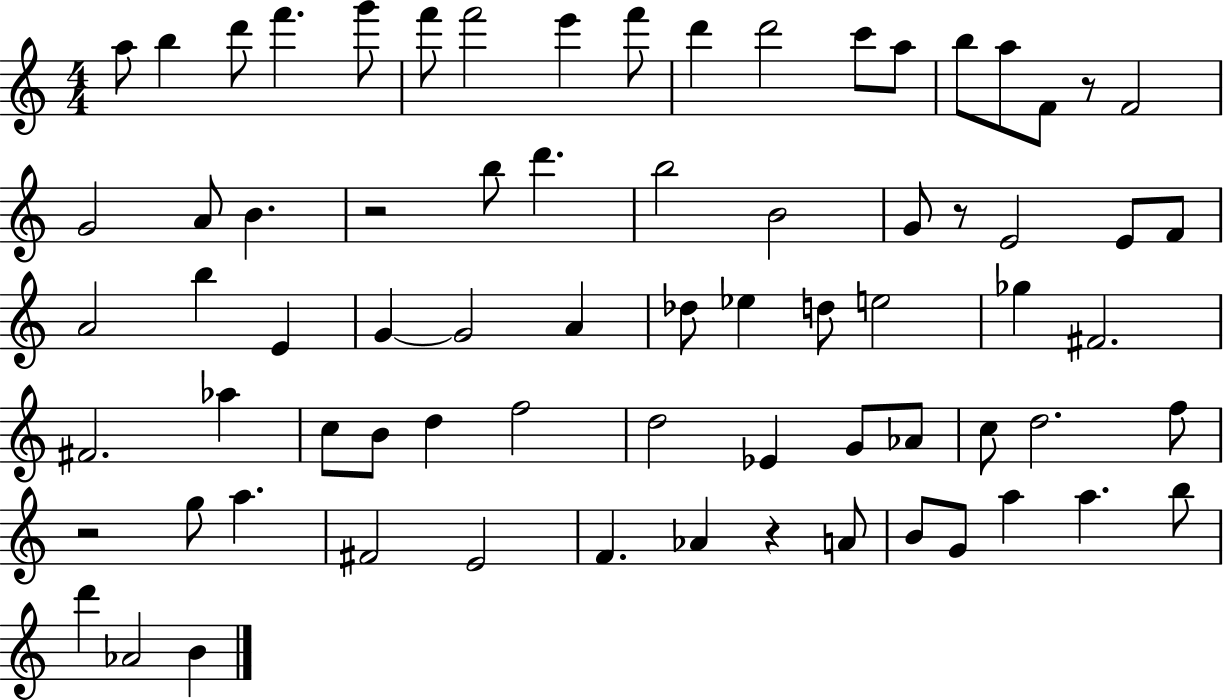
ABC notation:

X:1
T:
M:4/4
L:1/8
K:C
a b2 d' f'3 g' | f' f'4 e'2 f' | d'2 d'4 c' a | b a F z F4 |
G4 A B3 | z4 b d'3 | b4 B4 | G z E4 E F |
A4 b2 E2 | G2- G4 A2 | _d _e2 =d =e4 | _g2 ^F6 |
^F6 _a2 | c B d2 f4 | d4 _E2 G _A | c d6 f |
z4 g a3 | ^F4 E4 | F3 _A2 z2 =A | B G a2 a3 b |
d'2 _A4 B2 |]